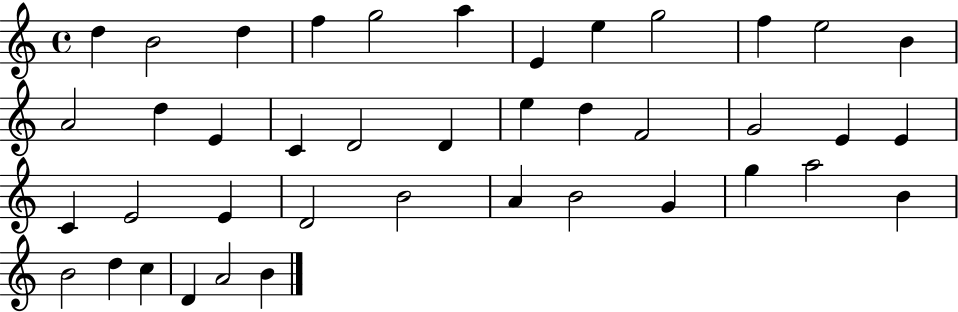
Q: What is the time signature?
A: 4/4